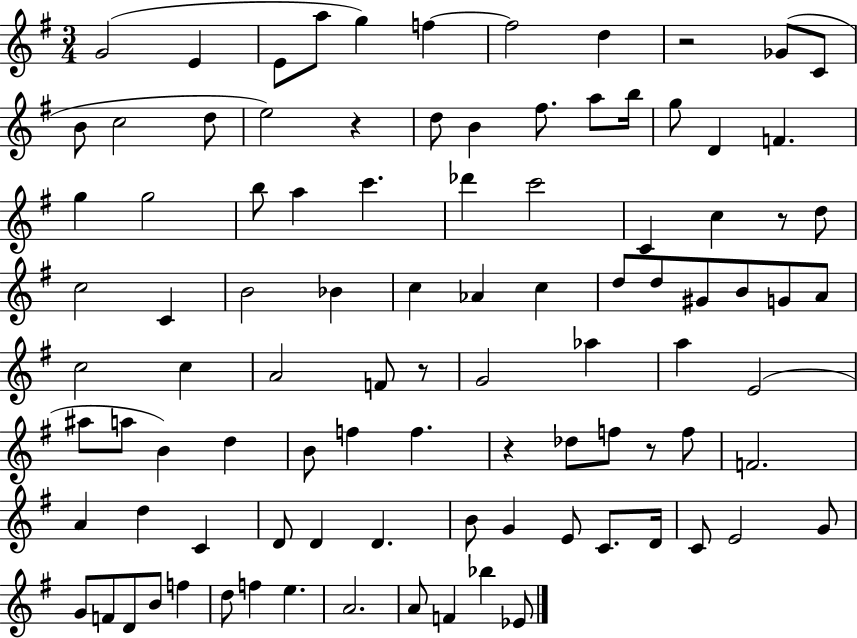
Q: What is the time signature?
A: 3/4